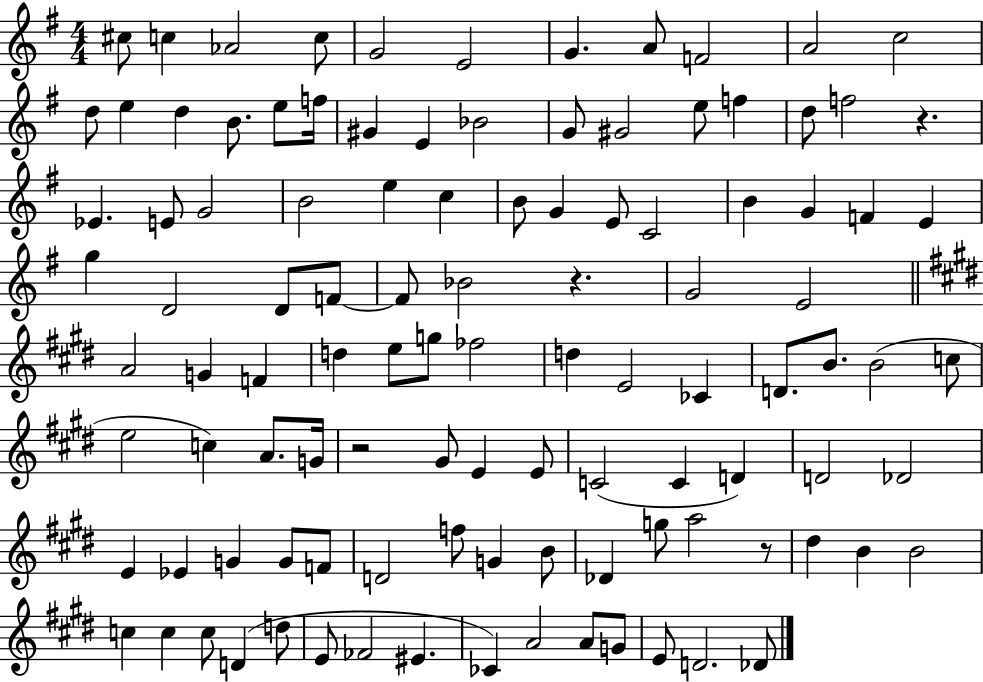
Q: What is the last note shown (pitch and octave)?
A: Db4